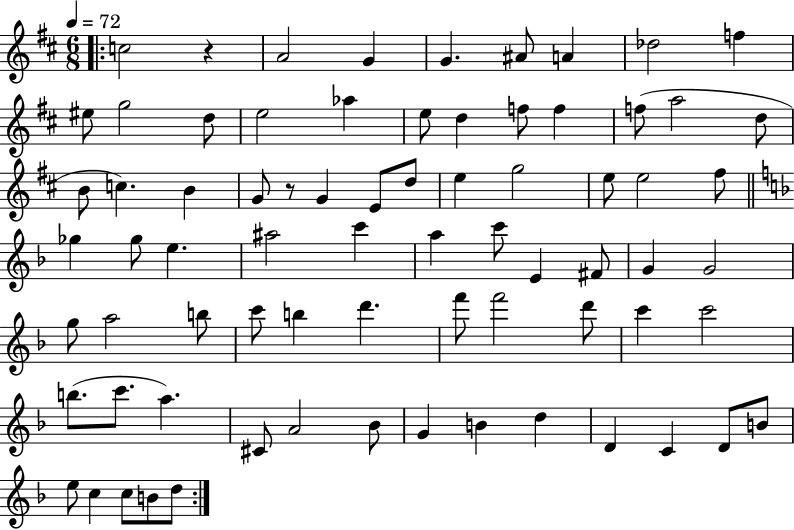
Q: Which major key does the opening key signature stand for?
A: D major